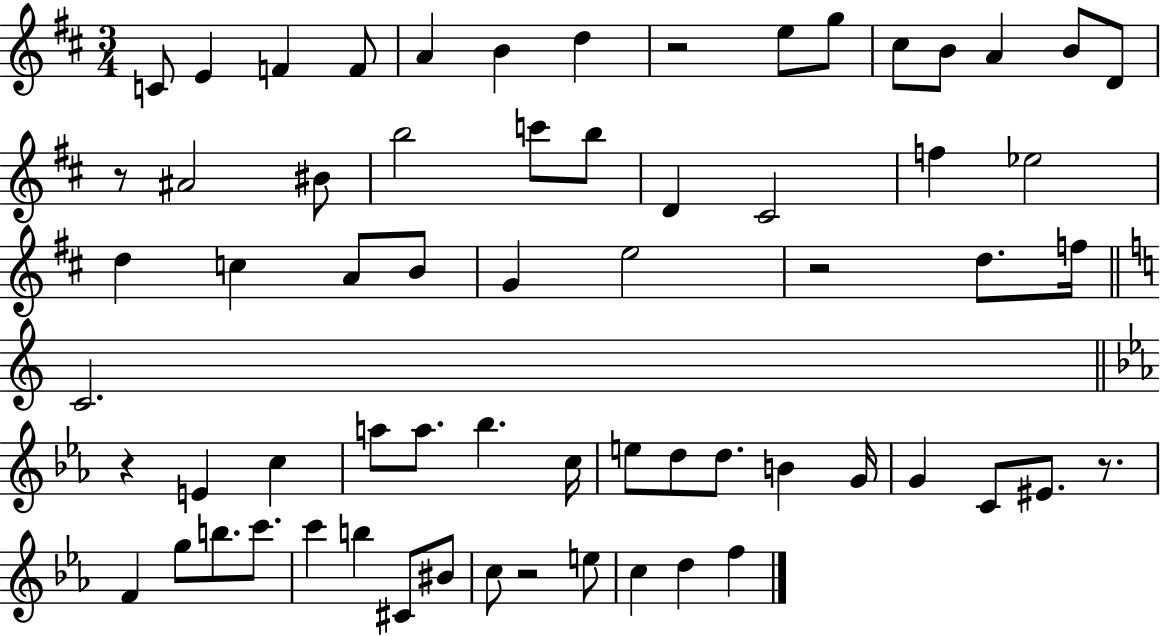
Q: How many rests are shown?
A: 6